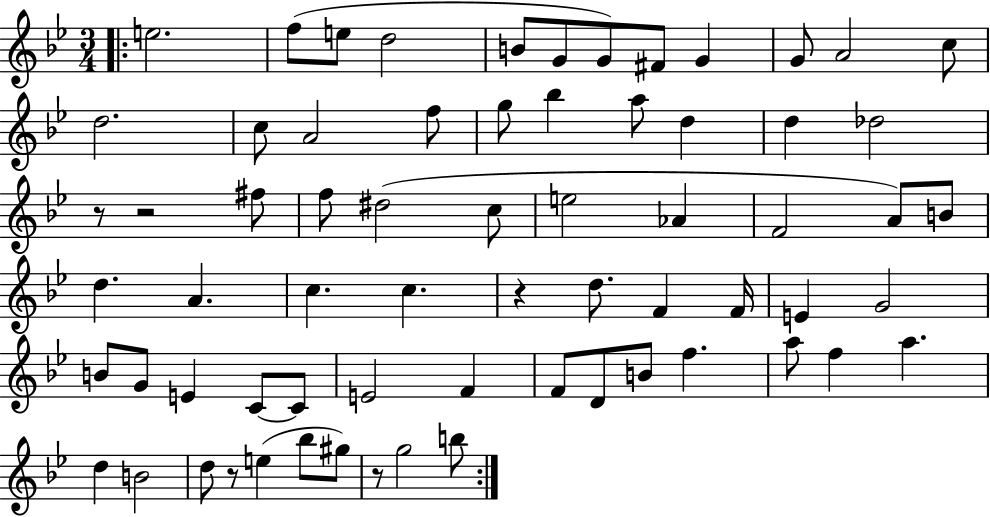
E5/h. F5/e E5/e D5/h B4/e G4/e G4/e F#4/e G4/q G4/e A4/h C5/e D5/h. C5/e A4/h F5/e G5/e Bb5/q A5/e D5/q D5/q Db5/h R/e R/h F#5/e F5/e D#5/h C5/e E5/h Ab4/q F4/h A4/e B4/e D5/q. A4/q. C5/q. C5/q. R/q D5/e. F4/q F4/s E4/q G4/h B4/e G4/e E4/q C4/e C4/e E4/h F4/q F4/e D4/e B4/e F5/q. A5/e F5/q A5/q. D5/q B4/h D5/e R/e E5/q Bb5/e G#5/e R/e G5/h B5/e